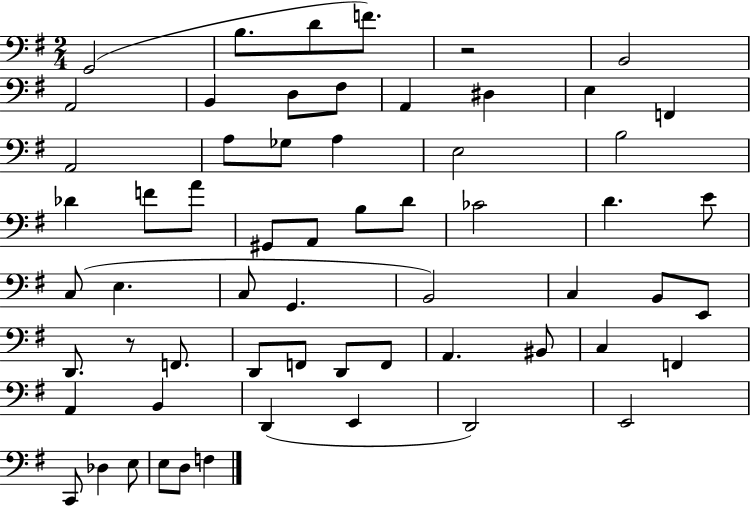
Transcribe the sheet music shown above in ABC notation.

X:1
T:
M:2/4
L:1/8
K:G clef=bass
(G,,4 | B,3/2 D =F3/2) | z4 | B,,4 |
A,,4 | B,,2 D, F, | A,,2 ^D,2 | E,2 =F,,2 |
A,,4 | A, _G, A,2 | E,4 | B,4 |
_D2 =F A | ^G,, A,, B, D | _C4 | D3 E |
(C, E,3 | C, G,,3 | B,,4) | C,2 B,, E,, |
D,,3/2 z =F,,3/2 | D,, =F,, D,, =F,, | A,,3 ^B,, | C,2 =F,,2 |
A,,2 B,,2 | (D,,2 E,,2 | D,,4) | E,,4 |
C,, _D,2 E, | E, D, =F,2 |]